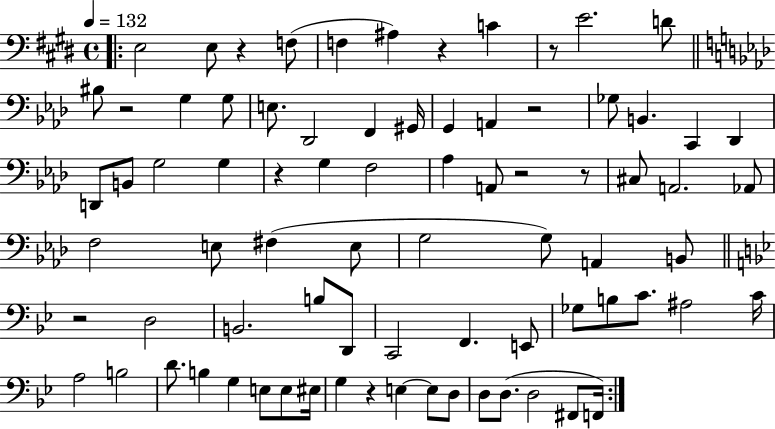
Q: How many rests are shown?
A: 10